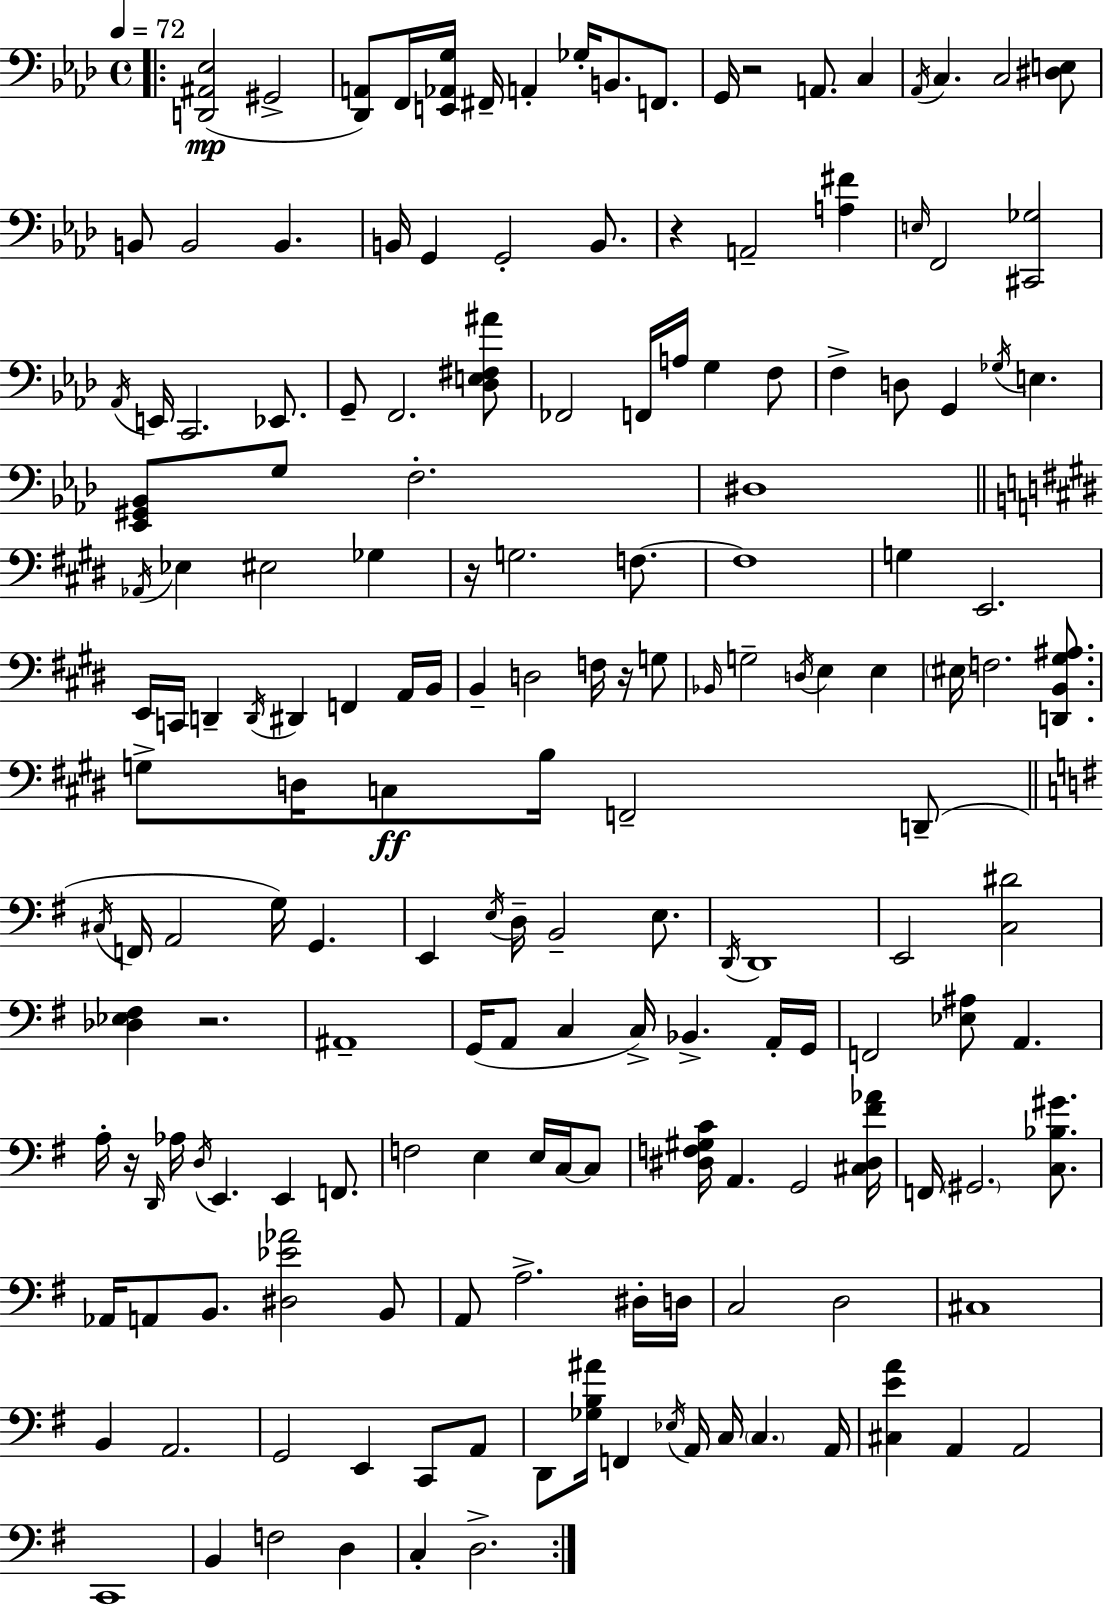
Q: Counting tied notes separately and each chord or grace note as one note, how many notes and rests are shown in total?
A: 171